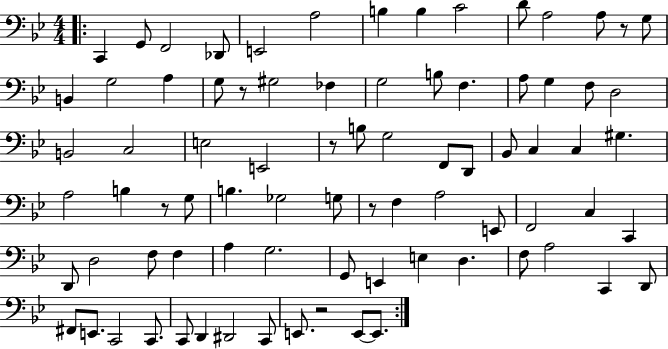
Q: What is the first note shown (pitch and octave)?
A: C2